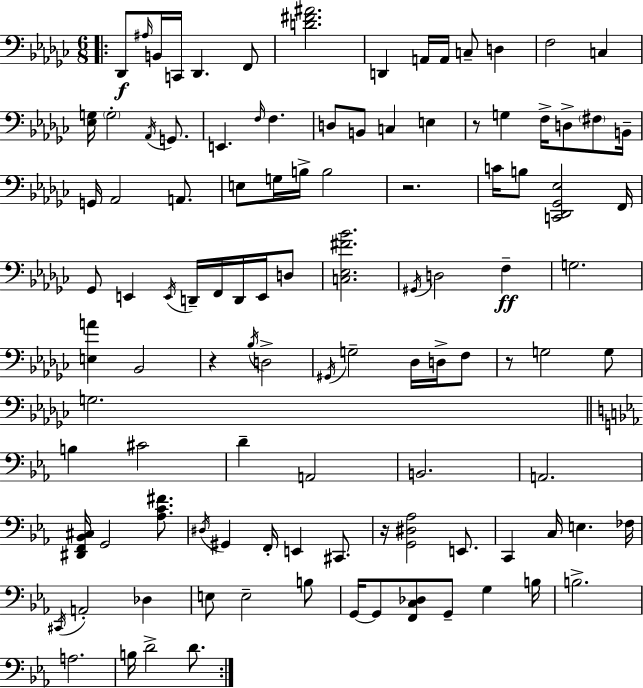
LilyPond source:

{
  \clef bass
  \numericTimeSignature
  \time 6/8
  \key ees \minor
  \repeat volta 2 { \bar ".|:" des,8\f \grace { ais16 } b,16 c,16 des,4. f,8 | <d' fis' ais'>2. | d,4 a,16 a,16 c8-- d4 | f2 c4 | \break <ees g>16 \parenthesize g2-. \acciaccatura { aes,16 } g,8. | e,4. \grace { f16 } f4. | d8 b,8 c4 e4 | r8 g4 f16-> d8-> \parenthesize fis8 b,16-- | \break g,16 aes,2 a,8. | e8 g16 b16-> b2 | r2. | c'16 b8 <c, des, ges, ees>2 f,16 | \break ges,8 e,4 \acciaccatura { e,16 } d,16-- f,16 d,16 e,16 d8 | <c ees fis' bes'>2. | \acciaccatura { gis,16 } d2 f4--\ff | g2. | \break <e a'>4 bes,2 | r4 \acciaccatura { bes16 } d2-> | \acciaccatura { gis,16 } g2-- des16 d16-> f8 | r8 g2 g8 | \break g2. | \bar "||" \break \key c \minor b4 cis'2 | d'4-- a,2 | b,2. | a,2. | \break <dis, f, bes, cis>16 g,2 <aes c' fis'>8. | \acciaccatura { dis16 } gis,4 f,16-. e,4 cis,8. | r16 <g, dis aes>2 e,8. | c,4 c16 e4. fes16 | \break \acciaccatura { cis,16 } a,2-. des4 | e8 e2-- b8 | g,16~ g,8 <f, c des>8 g,8-- g4 b16 | b2.-> | \break a2. | b16 d'2-> d'8. | }
}